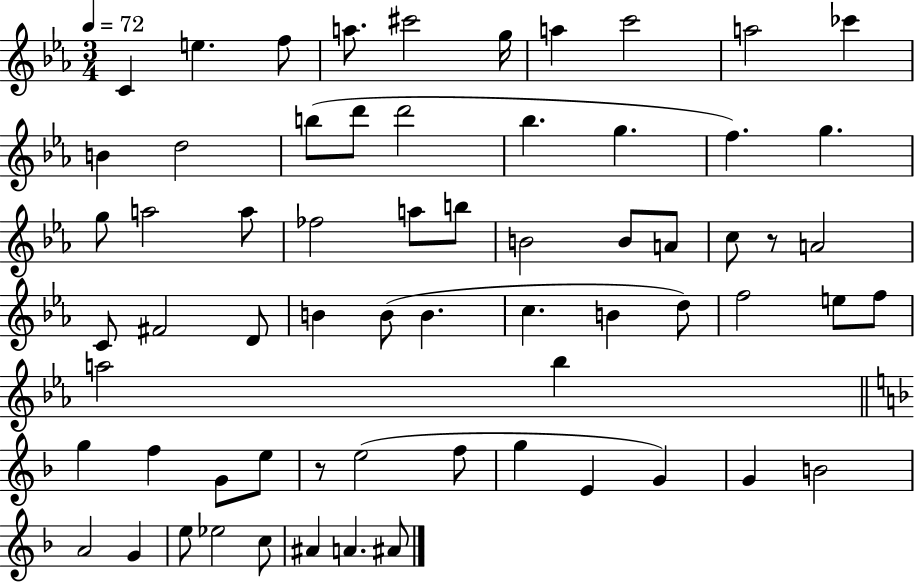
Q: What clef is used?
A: treble